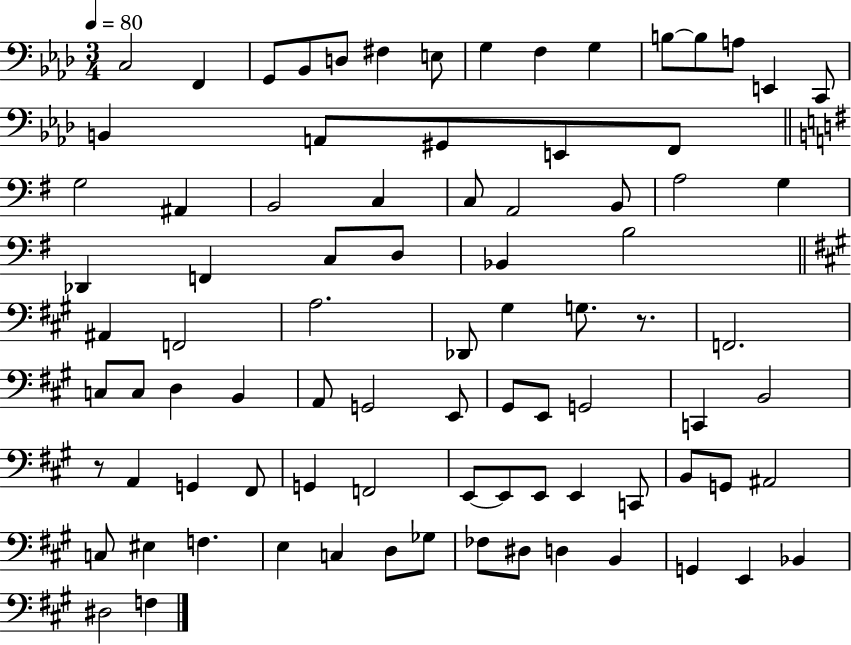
C3/h F2/q G2/e Bb2/e D3/e F#3/q E3/e G3/q F3/q G3/q B3/e B3/e A3/e E2/q C2/e B2/q A2/e G#2/e E2/e F2/e G3/h A#2/q B2/h C3/q C3/e A2/h B2/e A3/h G3/q Db2/q F2/q C3/e D3/e Bb2/q B3/h A#2/q F2/h A3/h. Db2/e G#3/q G3/e. R/e. F2/h. C3/e C3/e D3/q B2/q A2/e G2/h E2/e G#2/e E2/e G2/h C2/q B2/h R/e A2/q G2/q F#2/e G2/q F2/h E2/e E2/e E2/e E2/q C2/e B2/e G2/e A#2/h C3/e E#3/q F3/q. E3/q C3/q D3/e Gb3/e Fb3/e D#3/e D3/q B2/q G2/q E2/q Bb2/q D#3/h F3/q